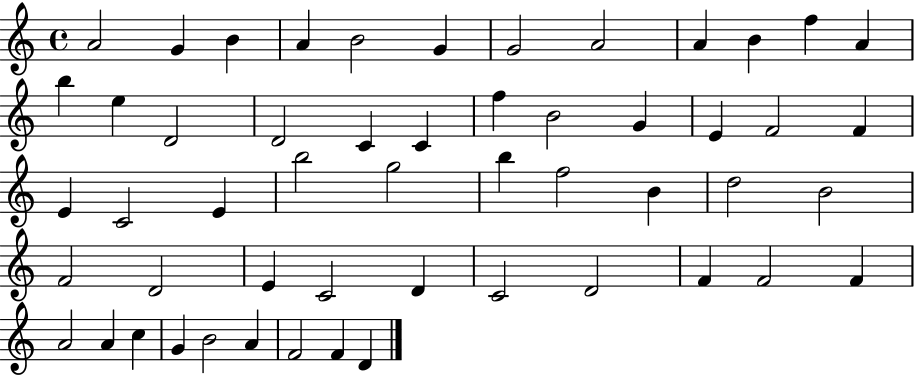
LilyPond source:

{
  \clef treble
  \time 4/4
  \defaultTimeSignature
  \key c \major
  a'2 g'4 b'4 | a'4 b'2 g'4 | g'2 a'2 | a'4 b'4 f''4 a'4 | \break b''4 e''4 d'2 | d'2 c'4 c'4 | f''4 b'2 g'4 | e'4 f'2 f'4 | \break e'4 c'2 e'4 | b''2 g''2 | b''4 f''2 b'4 | d''2 b'2 | \break f'2 d'2 | e'4 c'2 d'4 | c'2 d'2 | f'4 f'2 f'4 | \break a'2 a'4 c''4 | g'4 b'2 a'4 | f'2 f'4 d'4 | \bar "|."
}